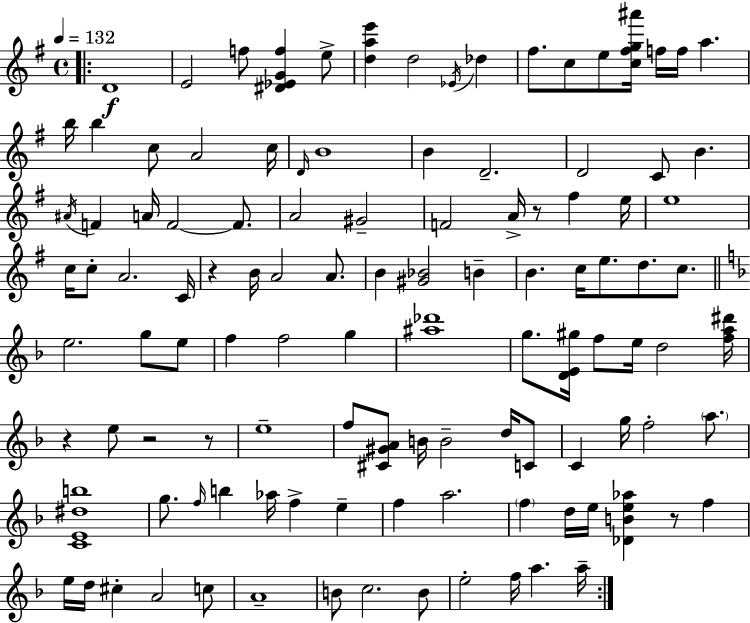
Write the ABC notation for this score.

X:1
T:
M:C
L:1/8
Q:1/4=132
K:Em
|: !f!D8 | E4 =f [^D_EG=f]2 !accent!=e | [dae']2 d4 {/_E/2} _d2 | f3/2 c e [cfg^a']/2 =f/2 =f/2 =a3 |
b/2 b2 c A4 c/2 | {D/2} B8 | B2 !tenuto!D6 | D4 C B3 |
{/^A/2} =F2 =A/2 =F4- =F3/2 | A4 !tenuto!^G4 | =F4 !accent!A/2 z ^f2 e/2 | e8 |
c/2 .c A6 C/2 | z2 B/2 A4 A3/2 | B2 [^G_B]4 !tenuto!=B2 | B3 c/2 e3/2 d3/2 c3/2 ||
K:F
e6 g e | f2 f4 g2 | [^a_d']8 | g3/2 [DE^g]/2 f e/2 d4 [fa^d']/2 |
z2 e z4 z | !tenuto!e8 | f [^C^GA] =B/2 !tenuto!=B4 d/2 =C | C2 g/2 .f4 a3/2 |
[CE^d=b]8 | g3/2 {f/2} =b2 _a/2 !accent!f2 !tenuto!e2 | f2 a6 | f2 d/2 e/2 [_D=Be_a]2 z f2 |
e/2 d/2 .^c2 A4 =c | !tenuto!A8 | =B c6 =B | .e4 f/2 a3 !tenuto!a/2 :|